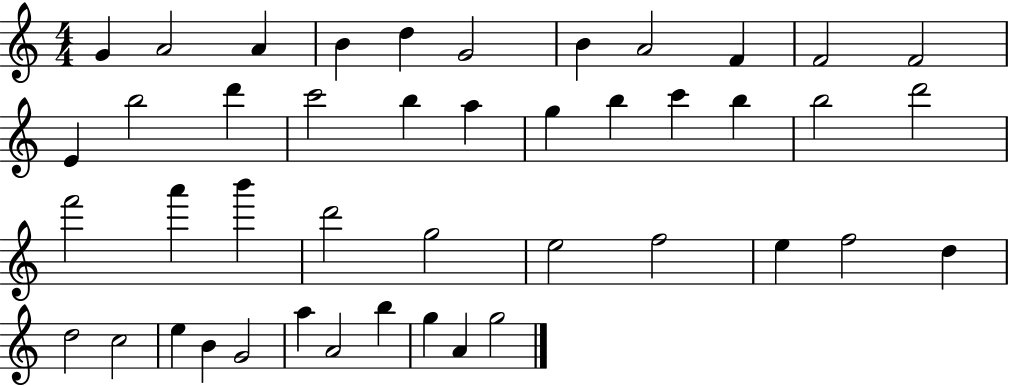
G4/q A4/h A4/q B4/q D5/q G4/h B4/q A4/h F4/q F4/h F4/h E4/q B5/h D6/q C6/h B5/q A5/q G5/q B5/q C6/q B5/q B5/h D6/h F6/h A6/q B6/q D6/h G5/h E5/h F5/h E5/q F5/h D5/q D5/h C5/h E5/q B4/q G4/h A5/q A4/h B5/q G5/q A4/q G5/h